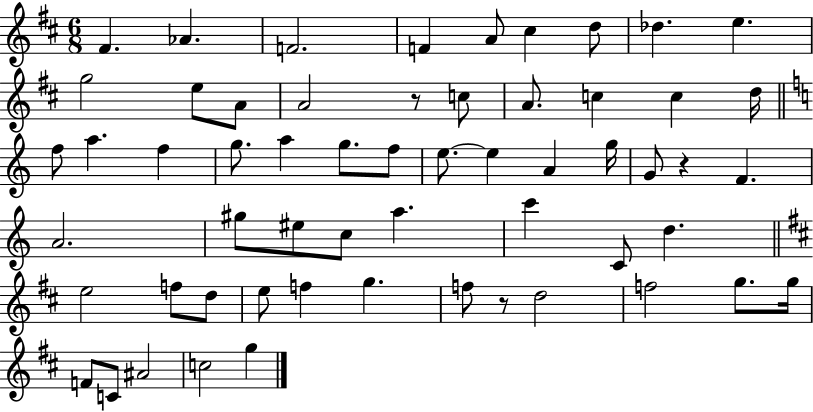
{
  \clef treble
  \numericTimeSignature
  \time 6/8
  \key d \major
  fis'4. aes'4. | f'2. | f'4 a'8 cis''4 d''8 | des''4. e''4. | \break g''2 e''8 a'8 | a'2 r8 c''8 | a'8. c''4 c''4 d''16 | \bar "||" \break \key c \major f''8 a''4. f''4 | g''8. a''4 g''8. f''8 | e''8.~ e''4 a'4 g''16 | g'8 r4 f'4. | \break a'2. | gis''8 eis''8 c''8 a''4. | c'''4 c'8 d''4. | \bar "||" \break \key b \minor e''2 f''8 d''8 | e''8 f''4 g''4. | f''8 r8 d''2 | f''2 g''8. g''16 | \break f'8 c'8 ais'2 | c''2 g''4 | \bar "|."
}